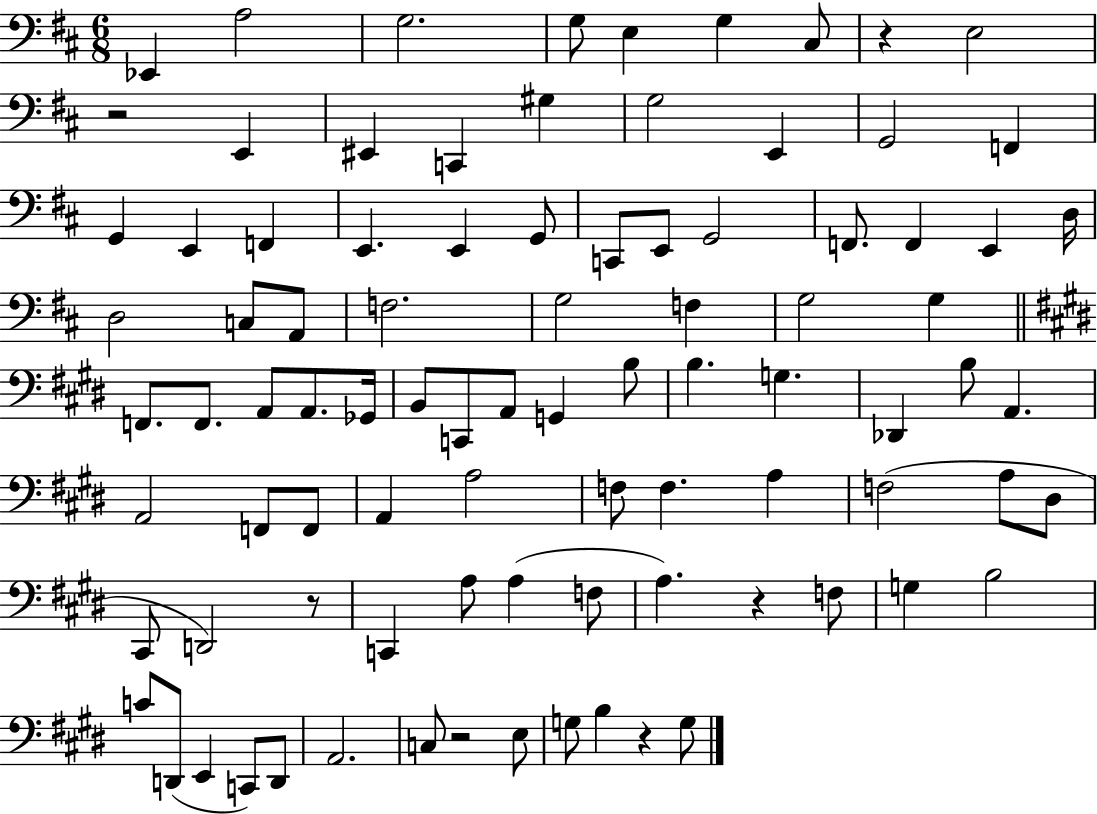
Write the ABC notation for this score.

X:1
T:
M:6/8
L:1/8
K:D clef=bass
_E,,2 A,4 | G,6 | G, E,2 G,2 C, | z2 E,4 |
z4 E,,2 | ^E,,2 =C,,2 ^G,2 | G,4 E,,2 | G,,4 =F,,2 |
G,,2 E,,2 =F,,2 | E,,3 E,,2 G,, | =C,, E,, G,,4 | =F,,3/2 =F,,2 E,,2 D,/2 |
D,4 =C, A,, | =F,6 | G,4 =F,2 | G,4 G,2 ||
K:E clef=bass
=F,,3/2 =F,,3/2 A,, A,,3/2 _G,,/2 | B,, =C,, A,, =G,,2 B, | B,3 =G,3 | _D,,2 B, A,,3 |
A,,4 =F,, =F,, | A,,2 A,4 | =F, =F,3 A,2 | (=F,4 A, D, |
C,, =D,,4) z | =C,,2 A, (A,2 =F, | A,3) z2 =F, | =G,2 B,4 |
=C (=D,, E,,2 =C,,) =D,, | A,,6 | =C, z4 E, | =G, B,2 z2 =G, |]